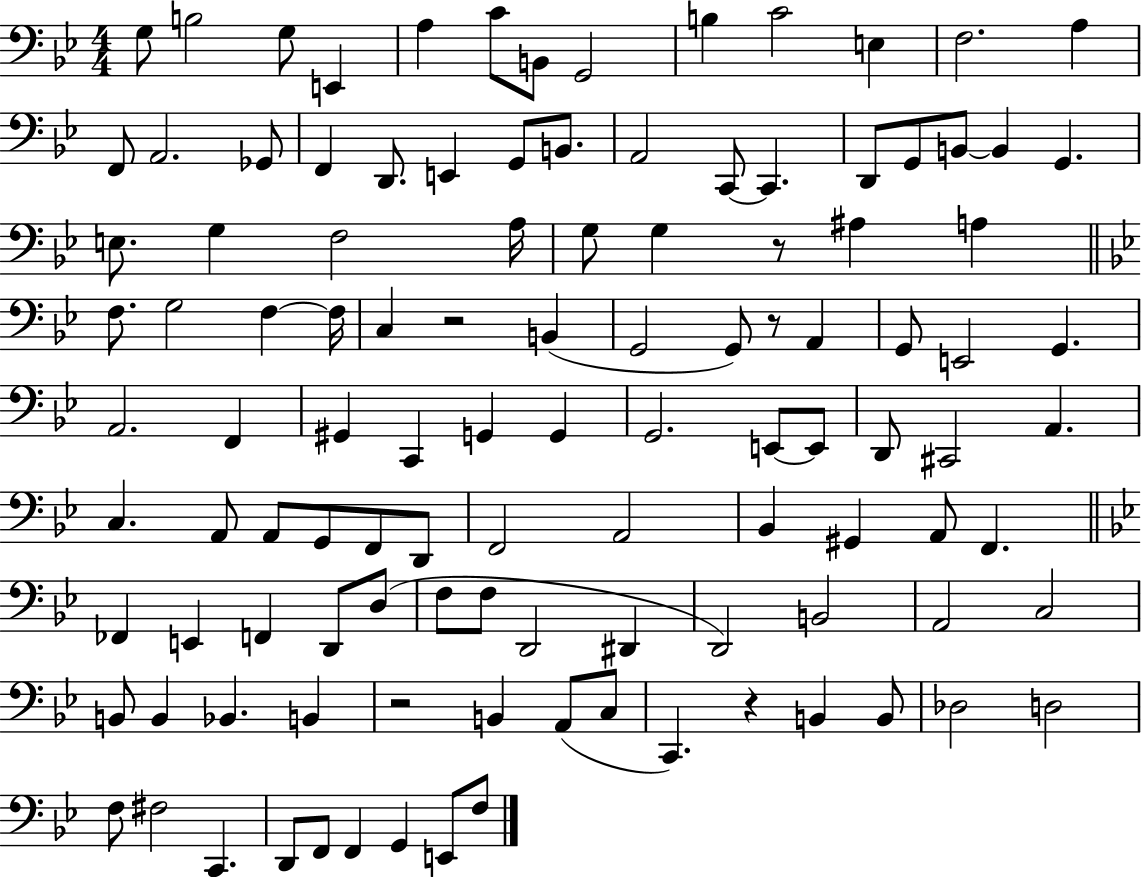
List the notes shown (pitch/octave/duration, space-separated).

G3/e B3/h G3/e E2/q A3/q C4/e B2/e G2/h B3/q C4/h E3/q F3/h. A3/q F2/e A2/h. Gb2/e F2/q D2/e. E2/q G2/e B2/e. A2/h C2/e C2/q. D2/e G2/e B2/e B2/q G2/q. E3/e. G3/q F3/h A3/s G3/e G3/q R/e A#3/q A3/q F3/e. G3/h F3/q F3/s C3/q R/h B2/q G2/h G2/e R/e A2/q G2/e E2/h G2/q. A2/h. F2/q G#2/q C2/q G2/q G2/q G2/h. E2/e E2/e D2/e C#2/h A2/q. C3/q. A2/e A2/e G2/e F2/e D2/e F2/h A2/h Bb2/q G#2/q A2/e F2/q. Fb2/q E2/q F2/q D2/e D3/e F3/e F3/e D2/h D#2/q D2/h B2/h A2/h C3/h B2/e B2/q Bb2/q. B2/q R/h B2/q A2/e C3/e C2/q. R/q B2/q B2/e Db3/h D3/h F3/e F#3/h C2/q. D2/e F2/e F2/q G2/q E2/e F3/e